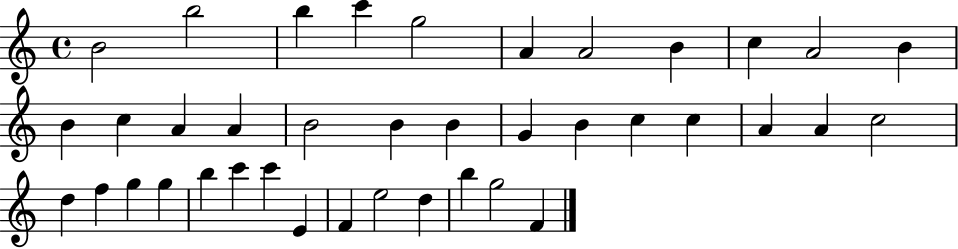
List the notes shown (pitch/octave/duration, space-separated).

B4/h B5/h B5/q C6/q G5/h A4/q A4/h B4/q C5/q A4/h B4/q B4/q C5/q A4/q A4/q B4/h B4/q B4/q G4/q B4/q C5/q C5/q A4/q A4/q C5/h D5/q F5/q G5/q G5/q B5/q C6/q C6/q E4/q F4/q E5/h D5/q B5/q G5/h F4/q